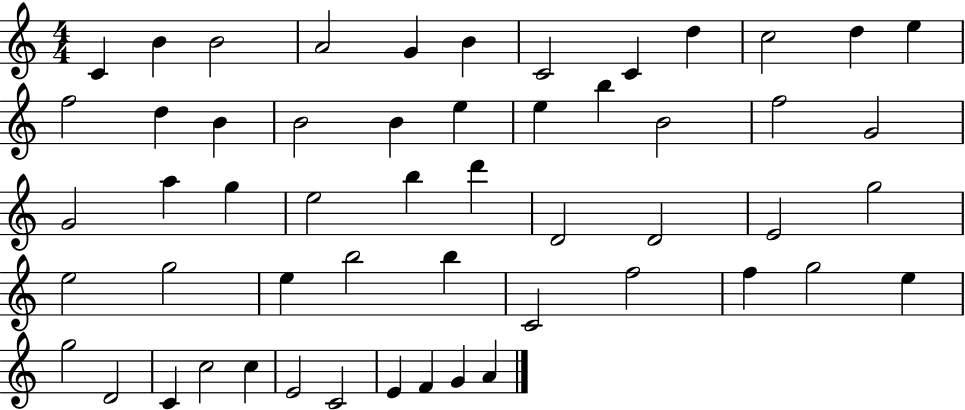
{
  \clef treble
  \numericTimeSignature
  \time 4/4
  \key c \major
  c'4 b'4 b'2 | a'2 g'4 b'4 | c'2 c'4 d''4 | c''2 d''4 e''4 | \break f''2 d''4 b'4 | b'2 b'4 e''4 | e''4 b''4 b'2 | f''2 g'2 | \break g'2 a''4 g''4 | e''2 b''4 d'''4 | d'2 d'2 | e'2 g''2 | \break e''2 g''2 | e''4 b''2 b''4 | c'2 f''2 | f''4 g''2 e''4 | \break g''2 d'2 | c'4 c''2 c''4 | e'2 c'2 | e'4 f'4 g'4 a'4 | \break \bar "|."
}